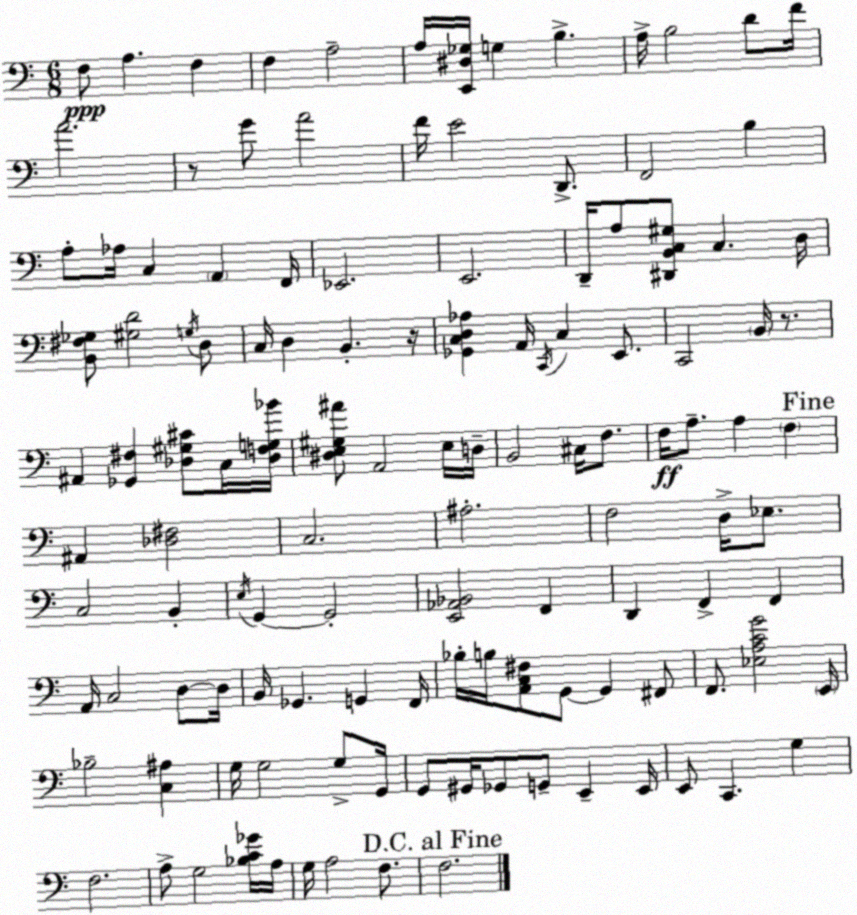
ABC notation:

X:1
T:
M:6/8
L:1/8
K:Am clef=bass
!ppp!F, A,3 F,2 | F,2 !tenuto!A,4 | A,/2 [E,,^D,_G,]/2 =G,2 !accent!B,3 | !accent!A,/2 B,4 D F/2 |
A6 | z G A4 | F/2 E4 !accent!D,,3/2 | F,,4 B,2 |
.A, _A,/2 C,2 =A,,2 F,,/2 | _E,,6 | E,,6 | !tenuto!D,,/2 A, [^D,,B,,C,^G,] C,3 =D,/2 |
[B,,^F,_G,] [^G,D]4 {/=G,/2} D, | C,/2 D,2 .B,,3 z/2 | [_G,,C,D,_A,]2 =A,,/2 {/C,,/2} C,2 E,,3/2 | C,,4 B,,/2 z3/2 |
^A,,2 [_G,,^F,]2 [_D,^G,^C] =C,/2 [_D,=F,=G,_B]/2 | [^D,E,^G,^A] =A,,4 E,/2 !tenuto!=D,/2 | B,,4 ^C,/2 F,3/2 | !ff!F,/2 !tenuto!A,3/2 A,2 F,2 "^Fine"|
^A,,2 [_D,^F,]4 | C,6 | .^A,6 | F,4 !accent!D,/2 _E,3/2 |
C,4 .B,,2 | {/E,/2} G,,2- .G,,4 | [E,,_A,,_B,,]4 F,,2 | D,,2 !accent!F,,2 F,,2 |
A,,/2 C,4 D,- D,/2 | B,,/2 _G,,3 =G,,2 F,,/2 | ._B,/2 =B,/2 [A,,C,^F,] G,,- G,,2 ^F,, | F,,3/2 [_E,A,CG]4 =E,,/2 |
!tenuto!_B,4 [C,^A,]2 | G,/2 G,4 !accent!G, G,,/2 | G,, ^G,,/2 _G,, !tenuto!=G,, !tenuto!E,,2 E,,/2 | E,, C,,3 G,2 |
F,6 | !accent!A, G,4 [_B,C_G]/2 A,/2 | G,/2 A,4 F,3/2 | F,6 "^D.C. al Fine"|]